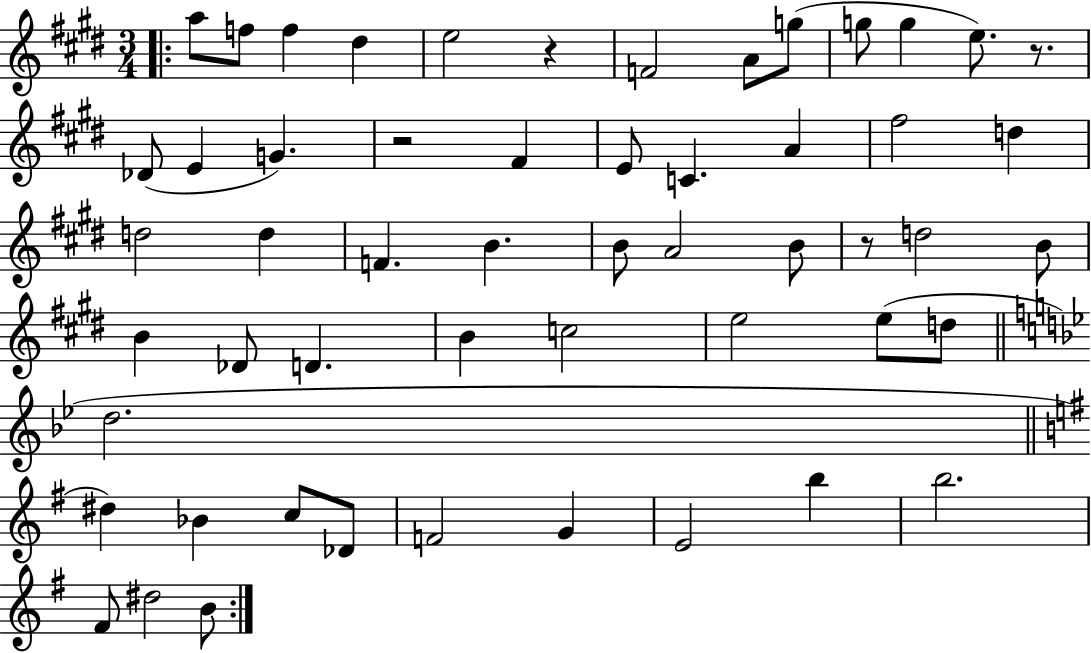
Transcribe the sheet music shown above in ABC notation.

X:1
T:
M:3/4
L:1/8
K:E
|: a =f =f2 d2 | e4 z2 | =F4 A (=g | =g =g2 e3/2) z3/2 |
(_D E2 =G3) | z4 F2 | E =C3 A2 | f4 =d2 |
=d4 =d2 | =F3 B3 | B A4 B | z =d4 B |
B2 _D =D3 | B2 =c4 | e4 (e =d ||
K:Bb
d6 ||
K:Em
^d2) _B2 c _D | =F4 G2 | E4 b2 | b6 |
F ^d4 B :|